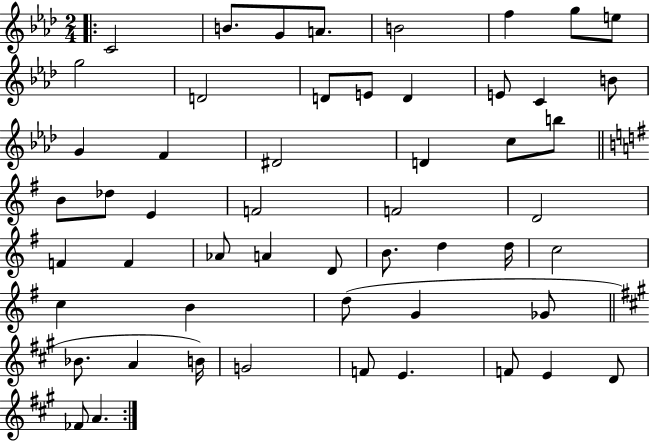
{
  \clef treble
  \numericTimeSignature
  \time 2/4
  \key aes \major
  \repeat volta 2 { \bar ".|:" c'2 | b'8. g'8 a'8. | b'2 | f''4 g''8 e''8 | \break g''2 | d'2 | d'8 e'8 d'4 | e'8 c'4 b'8 | \break g'4 f'4 | dis'2 | d'4 c''8 b''8 | \bar "||" \break \key e \minor b'8 des''8 e'4 | f'2 | f'2 | d'2 | \break f'4 f'4 | aes'8 a'4 d'8 | b'8. d''4 d''16 | c''2 | \break c''4 b'4 | d''8( g'4 ges'8 | \bar "||" \break \key a \major bes'8. a'4 b'16) | g'2 | f'8 e'4. | f'8 e'4 d'8 | \break fes'8 a'4. | }
}